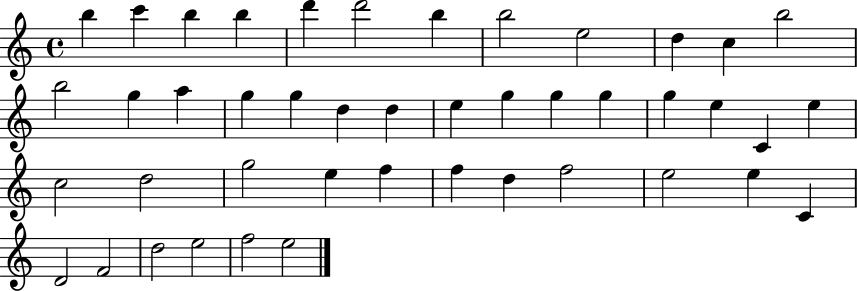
B5/q C6/q B5/q B5/q D6/q D6/h B5/q B5/h E5/h D5/q C5/q B5/h B5/h G5/q A5/q G5/q G5/q D5/q D5/q E5/q G5/q G5/q G5/q G5/q E5/q C4/q E5/q C5/h D5/h G5/h E5/q F5/q F5/q D5/q F5/h E5/h E5/q C4/q D4/h F4/h D5/h E5/h F5/h E5/h